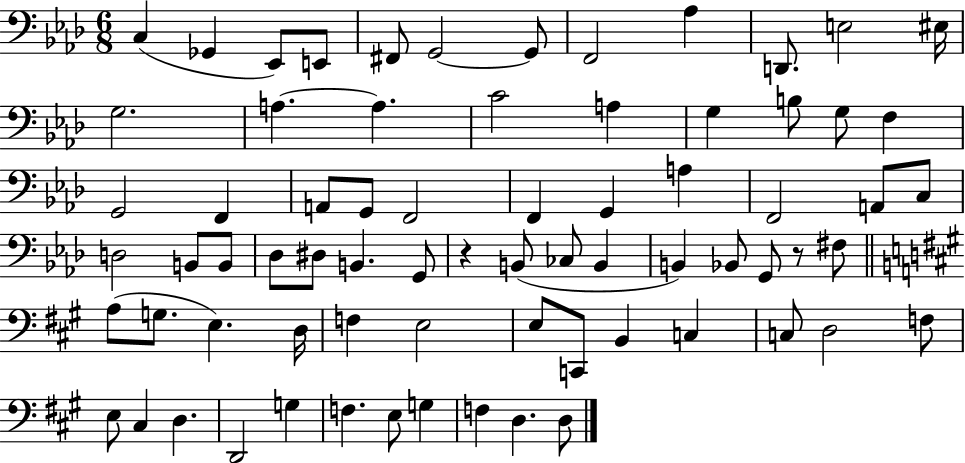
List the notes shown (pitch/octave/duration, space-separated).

C3/q Gb2/q Eb2/e E2/e F#2/e G2/h G2/e F2/h Ab3/q D2/e. E3/h E#3/s G3/h. A3/q. A3/q. C4/h A3/q G3/q B3/e G3/e F3/q G2/h F2/q A2/e G2/e F2/h F2/q G2/q A3/q F2/h A2/e C3/e D3/h B2/e B2/e Db3/e D#3/e B2/q. G2/e R/q B2/e Cb3/e B2/q B2/q Bb2/e G2/e R/e F#3/e A3/e G3/e. E3/q. D3/s F3/q E3/h E3/e C2/e B2/q C3/q C3/e D3/h F3/e E3/e C#3/q D3/q. D2/h G3/q F3/q. E3/e G3/q F3/q D3/q. D3/e